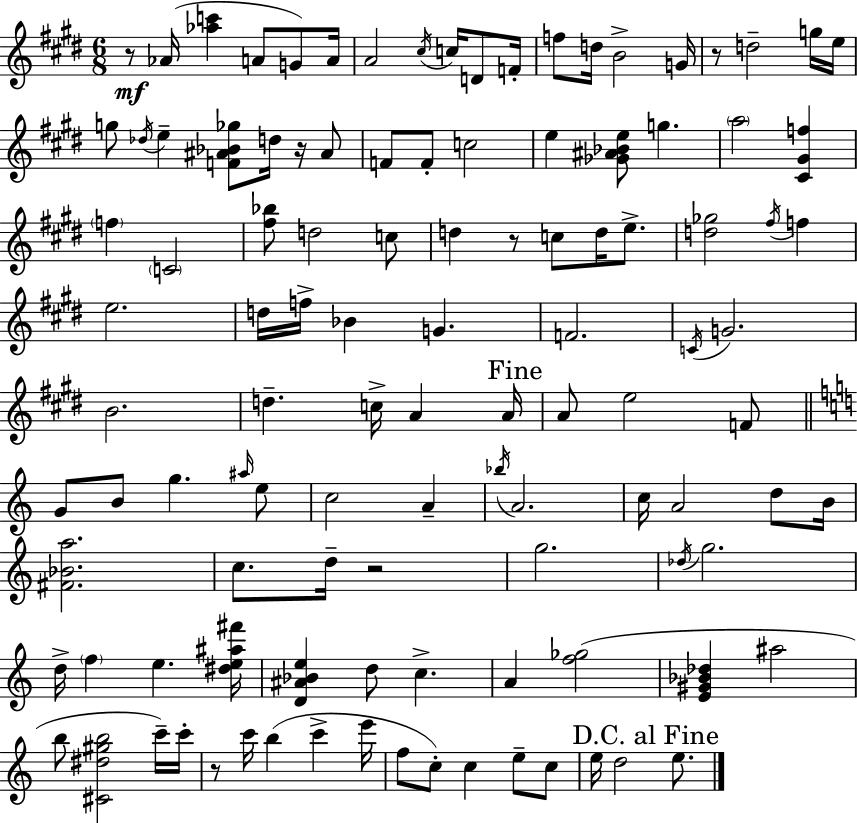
{
  \clef treble
  \numericTimeSignature
  \time 6/8
  \key e \major
  r8\mf aes'16( <aes'' c'''>4 a'8 g'8) a'16 | a'2 \acciaccatura { cis''16 } c''16 d'8 f'16-. | f''8 d''16 b'2-> g'16 | r8 d''2-- g''16 e''16 | \break g''8 \acciaccatura { des''16 } e''4-- <f' ais' bes' ges''>8 d''16 r16 ais'8 | f'8 f'8-. c''2 | e''4 <ges' ais' bes' e''>8 g''4. | \parenthesize a''2 <cis' gis' f''>4 | \break \parenthesize f''4 \parenthesize c'2 | <fis'' bes''>8 d''2 c''8 | d''4 r8 c''8 d''16 e''8.-> | <d'' ges''>2 \acciaccatura { fis''16 } f''4 | \break e''2. | d''16 f''16-> bes'4 g'4. | f'2. | \acciaccatura { c'16 } g'2. | \break b'2. | d''4.-- c''16-> a'4 a'16 | \once \override Score.RehearsalMark.break-visibility = #begin-of-line-invisible \once \override Score.RehearsalMark.self-alignment-X = #RIGHT \mark "Fine" a'8 e''2 f'8 | \bar "||" \break \key c \major g'8 b'8 g''4. \grace { ais''16 } e''8 | c''2 a'4-- | \acciaccatura { bes''16 } a'2. | c''16 a'2 d''8 b'16 | \break <fis' bes' a''>2. | c''8. d''16-- r2 | g''2. | \acciaccatura { des''16 } g''2. | \break d''16-> \parenthesize f''4 e''4. <dis'' e'' ais'' fis'''>16 | <d' ais' bes' e''>4 d''8 c''4.-> | a'4 <f'' ges''>2( | <e' gis' bes' des''>4 ais''2 | \break b''8 <cis' dis'' gis'' b''>2 c'''16--) c'''16-. | r8 c'''16 b''4( c'''4-> e'''16 | f''8 c''8-.) c''4 e''8-- c''8 | e''16 d''2 e''8. | \break \once \override Score.RehearsalMark.break-visibility = #begin-of-line-invisible \once \override Score.RehearsalMark.self-alignment-X = #RIGHT \mark "D.C. al Fine" \bar "|."
}